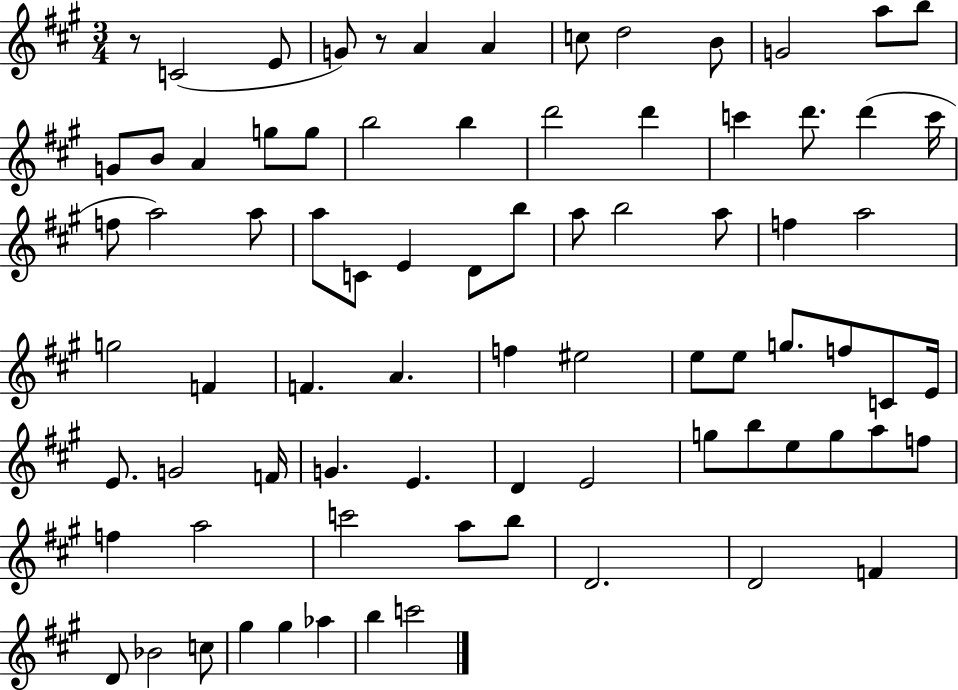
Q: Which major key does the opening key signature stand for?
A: A major